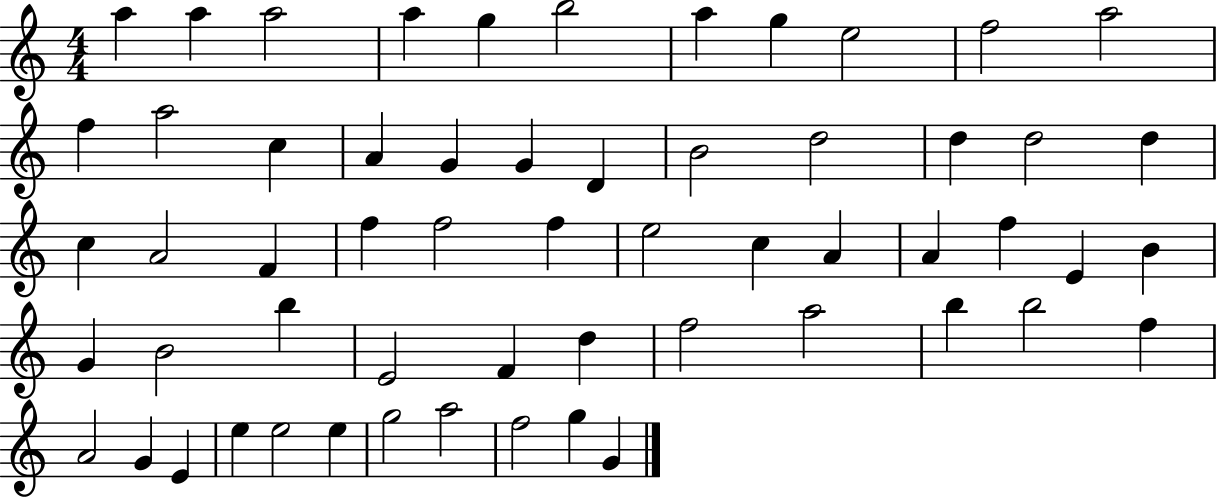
{
  \clef treble
  \numericTimeSignature
  \time 4/4
  \key c \major
  a''4 a''4 a''2 | a''4 g''4 b''2 | a''4 g''4 e''2 | f''2 a''2 | \break f''4 a''2 c''4 | a'4 g'4 g'4 d'4 | b'2 d''2 | d''4 d''2 d''4 | \break c''4 a'2 f'4 | f''4 f''2 f''4 | e''2 c''4 a'4 | a'4 f''4 e'4 b'4 | \break g'4 b'2 b''4 | e'2 f'4 d''4 | f''2 a''2 | b''4 b''2 f''4 | \break a'2 g'4 e'4 | e''4 e''2 e''4 | g''2 a''2 | f''2 g''4 g'4 | \break \bar "|."
}